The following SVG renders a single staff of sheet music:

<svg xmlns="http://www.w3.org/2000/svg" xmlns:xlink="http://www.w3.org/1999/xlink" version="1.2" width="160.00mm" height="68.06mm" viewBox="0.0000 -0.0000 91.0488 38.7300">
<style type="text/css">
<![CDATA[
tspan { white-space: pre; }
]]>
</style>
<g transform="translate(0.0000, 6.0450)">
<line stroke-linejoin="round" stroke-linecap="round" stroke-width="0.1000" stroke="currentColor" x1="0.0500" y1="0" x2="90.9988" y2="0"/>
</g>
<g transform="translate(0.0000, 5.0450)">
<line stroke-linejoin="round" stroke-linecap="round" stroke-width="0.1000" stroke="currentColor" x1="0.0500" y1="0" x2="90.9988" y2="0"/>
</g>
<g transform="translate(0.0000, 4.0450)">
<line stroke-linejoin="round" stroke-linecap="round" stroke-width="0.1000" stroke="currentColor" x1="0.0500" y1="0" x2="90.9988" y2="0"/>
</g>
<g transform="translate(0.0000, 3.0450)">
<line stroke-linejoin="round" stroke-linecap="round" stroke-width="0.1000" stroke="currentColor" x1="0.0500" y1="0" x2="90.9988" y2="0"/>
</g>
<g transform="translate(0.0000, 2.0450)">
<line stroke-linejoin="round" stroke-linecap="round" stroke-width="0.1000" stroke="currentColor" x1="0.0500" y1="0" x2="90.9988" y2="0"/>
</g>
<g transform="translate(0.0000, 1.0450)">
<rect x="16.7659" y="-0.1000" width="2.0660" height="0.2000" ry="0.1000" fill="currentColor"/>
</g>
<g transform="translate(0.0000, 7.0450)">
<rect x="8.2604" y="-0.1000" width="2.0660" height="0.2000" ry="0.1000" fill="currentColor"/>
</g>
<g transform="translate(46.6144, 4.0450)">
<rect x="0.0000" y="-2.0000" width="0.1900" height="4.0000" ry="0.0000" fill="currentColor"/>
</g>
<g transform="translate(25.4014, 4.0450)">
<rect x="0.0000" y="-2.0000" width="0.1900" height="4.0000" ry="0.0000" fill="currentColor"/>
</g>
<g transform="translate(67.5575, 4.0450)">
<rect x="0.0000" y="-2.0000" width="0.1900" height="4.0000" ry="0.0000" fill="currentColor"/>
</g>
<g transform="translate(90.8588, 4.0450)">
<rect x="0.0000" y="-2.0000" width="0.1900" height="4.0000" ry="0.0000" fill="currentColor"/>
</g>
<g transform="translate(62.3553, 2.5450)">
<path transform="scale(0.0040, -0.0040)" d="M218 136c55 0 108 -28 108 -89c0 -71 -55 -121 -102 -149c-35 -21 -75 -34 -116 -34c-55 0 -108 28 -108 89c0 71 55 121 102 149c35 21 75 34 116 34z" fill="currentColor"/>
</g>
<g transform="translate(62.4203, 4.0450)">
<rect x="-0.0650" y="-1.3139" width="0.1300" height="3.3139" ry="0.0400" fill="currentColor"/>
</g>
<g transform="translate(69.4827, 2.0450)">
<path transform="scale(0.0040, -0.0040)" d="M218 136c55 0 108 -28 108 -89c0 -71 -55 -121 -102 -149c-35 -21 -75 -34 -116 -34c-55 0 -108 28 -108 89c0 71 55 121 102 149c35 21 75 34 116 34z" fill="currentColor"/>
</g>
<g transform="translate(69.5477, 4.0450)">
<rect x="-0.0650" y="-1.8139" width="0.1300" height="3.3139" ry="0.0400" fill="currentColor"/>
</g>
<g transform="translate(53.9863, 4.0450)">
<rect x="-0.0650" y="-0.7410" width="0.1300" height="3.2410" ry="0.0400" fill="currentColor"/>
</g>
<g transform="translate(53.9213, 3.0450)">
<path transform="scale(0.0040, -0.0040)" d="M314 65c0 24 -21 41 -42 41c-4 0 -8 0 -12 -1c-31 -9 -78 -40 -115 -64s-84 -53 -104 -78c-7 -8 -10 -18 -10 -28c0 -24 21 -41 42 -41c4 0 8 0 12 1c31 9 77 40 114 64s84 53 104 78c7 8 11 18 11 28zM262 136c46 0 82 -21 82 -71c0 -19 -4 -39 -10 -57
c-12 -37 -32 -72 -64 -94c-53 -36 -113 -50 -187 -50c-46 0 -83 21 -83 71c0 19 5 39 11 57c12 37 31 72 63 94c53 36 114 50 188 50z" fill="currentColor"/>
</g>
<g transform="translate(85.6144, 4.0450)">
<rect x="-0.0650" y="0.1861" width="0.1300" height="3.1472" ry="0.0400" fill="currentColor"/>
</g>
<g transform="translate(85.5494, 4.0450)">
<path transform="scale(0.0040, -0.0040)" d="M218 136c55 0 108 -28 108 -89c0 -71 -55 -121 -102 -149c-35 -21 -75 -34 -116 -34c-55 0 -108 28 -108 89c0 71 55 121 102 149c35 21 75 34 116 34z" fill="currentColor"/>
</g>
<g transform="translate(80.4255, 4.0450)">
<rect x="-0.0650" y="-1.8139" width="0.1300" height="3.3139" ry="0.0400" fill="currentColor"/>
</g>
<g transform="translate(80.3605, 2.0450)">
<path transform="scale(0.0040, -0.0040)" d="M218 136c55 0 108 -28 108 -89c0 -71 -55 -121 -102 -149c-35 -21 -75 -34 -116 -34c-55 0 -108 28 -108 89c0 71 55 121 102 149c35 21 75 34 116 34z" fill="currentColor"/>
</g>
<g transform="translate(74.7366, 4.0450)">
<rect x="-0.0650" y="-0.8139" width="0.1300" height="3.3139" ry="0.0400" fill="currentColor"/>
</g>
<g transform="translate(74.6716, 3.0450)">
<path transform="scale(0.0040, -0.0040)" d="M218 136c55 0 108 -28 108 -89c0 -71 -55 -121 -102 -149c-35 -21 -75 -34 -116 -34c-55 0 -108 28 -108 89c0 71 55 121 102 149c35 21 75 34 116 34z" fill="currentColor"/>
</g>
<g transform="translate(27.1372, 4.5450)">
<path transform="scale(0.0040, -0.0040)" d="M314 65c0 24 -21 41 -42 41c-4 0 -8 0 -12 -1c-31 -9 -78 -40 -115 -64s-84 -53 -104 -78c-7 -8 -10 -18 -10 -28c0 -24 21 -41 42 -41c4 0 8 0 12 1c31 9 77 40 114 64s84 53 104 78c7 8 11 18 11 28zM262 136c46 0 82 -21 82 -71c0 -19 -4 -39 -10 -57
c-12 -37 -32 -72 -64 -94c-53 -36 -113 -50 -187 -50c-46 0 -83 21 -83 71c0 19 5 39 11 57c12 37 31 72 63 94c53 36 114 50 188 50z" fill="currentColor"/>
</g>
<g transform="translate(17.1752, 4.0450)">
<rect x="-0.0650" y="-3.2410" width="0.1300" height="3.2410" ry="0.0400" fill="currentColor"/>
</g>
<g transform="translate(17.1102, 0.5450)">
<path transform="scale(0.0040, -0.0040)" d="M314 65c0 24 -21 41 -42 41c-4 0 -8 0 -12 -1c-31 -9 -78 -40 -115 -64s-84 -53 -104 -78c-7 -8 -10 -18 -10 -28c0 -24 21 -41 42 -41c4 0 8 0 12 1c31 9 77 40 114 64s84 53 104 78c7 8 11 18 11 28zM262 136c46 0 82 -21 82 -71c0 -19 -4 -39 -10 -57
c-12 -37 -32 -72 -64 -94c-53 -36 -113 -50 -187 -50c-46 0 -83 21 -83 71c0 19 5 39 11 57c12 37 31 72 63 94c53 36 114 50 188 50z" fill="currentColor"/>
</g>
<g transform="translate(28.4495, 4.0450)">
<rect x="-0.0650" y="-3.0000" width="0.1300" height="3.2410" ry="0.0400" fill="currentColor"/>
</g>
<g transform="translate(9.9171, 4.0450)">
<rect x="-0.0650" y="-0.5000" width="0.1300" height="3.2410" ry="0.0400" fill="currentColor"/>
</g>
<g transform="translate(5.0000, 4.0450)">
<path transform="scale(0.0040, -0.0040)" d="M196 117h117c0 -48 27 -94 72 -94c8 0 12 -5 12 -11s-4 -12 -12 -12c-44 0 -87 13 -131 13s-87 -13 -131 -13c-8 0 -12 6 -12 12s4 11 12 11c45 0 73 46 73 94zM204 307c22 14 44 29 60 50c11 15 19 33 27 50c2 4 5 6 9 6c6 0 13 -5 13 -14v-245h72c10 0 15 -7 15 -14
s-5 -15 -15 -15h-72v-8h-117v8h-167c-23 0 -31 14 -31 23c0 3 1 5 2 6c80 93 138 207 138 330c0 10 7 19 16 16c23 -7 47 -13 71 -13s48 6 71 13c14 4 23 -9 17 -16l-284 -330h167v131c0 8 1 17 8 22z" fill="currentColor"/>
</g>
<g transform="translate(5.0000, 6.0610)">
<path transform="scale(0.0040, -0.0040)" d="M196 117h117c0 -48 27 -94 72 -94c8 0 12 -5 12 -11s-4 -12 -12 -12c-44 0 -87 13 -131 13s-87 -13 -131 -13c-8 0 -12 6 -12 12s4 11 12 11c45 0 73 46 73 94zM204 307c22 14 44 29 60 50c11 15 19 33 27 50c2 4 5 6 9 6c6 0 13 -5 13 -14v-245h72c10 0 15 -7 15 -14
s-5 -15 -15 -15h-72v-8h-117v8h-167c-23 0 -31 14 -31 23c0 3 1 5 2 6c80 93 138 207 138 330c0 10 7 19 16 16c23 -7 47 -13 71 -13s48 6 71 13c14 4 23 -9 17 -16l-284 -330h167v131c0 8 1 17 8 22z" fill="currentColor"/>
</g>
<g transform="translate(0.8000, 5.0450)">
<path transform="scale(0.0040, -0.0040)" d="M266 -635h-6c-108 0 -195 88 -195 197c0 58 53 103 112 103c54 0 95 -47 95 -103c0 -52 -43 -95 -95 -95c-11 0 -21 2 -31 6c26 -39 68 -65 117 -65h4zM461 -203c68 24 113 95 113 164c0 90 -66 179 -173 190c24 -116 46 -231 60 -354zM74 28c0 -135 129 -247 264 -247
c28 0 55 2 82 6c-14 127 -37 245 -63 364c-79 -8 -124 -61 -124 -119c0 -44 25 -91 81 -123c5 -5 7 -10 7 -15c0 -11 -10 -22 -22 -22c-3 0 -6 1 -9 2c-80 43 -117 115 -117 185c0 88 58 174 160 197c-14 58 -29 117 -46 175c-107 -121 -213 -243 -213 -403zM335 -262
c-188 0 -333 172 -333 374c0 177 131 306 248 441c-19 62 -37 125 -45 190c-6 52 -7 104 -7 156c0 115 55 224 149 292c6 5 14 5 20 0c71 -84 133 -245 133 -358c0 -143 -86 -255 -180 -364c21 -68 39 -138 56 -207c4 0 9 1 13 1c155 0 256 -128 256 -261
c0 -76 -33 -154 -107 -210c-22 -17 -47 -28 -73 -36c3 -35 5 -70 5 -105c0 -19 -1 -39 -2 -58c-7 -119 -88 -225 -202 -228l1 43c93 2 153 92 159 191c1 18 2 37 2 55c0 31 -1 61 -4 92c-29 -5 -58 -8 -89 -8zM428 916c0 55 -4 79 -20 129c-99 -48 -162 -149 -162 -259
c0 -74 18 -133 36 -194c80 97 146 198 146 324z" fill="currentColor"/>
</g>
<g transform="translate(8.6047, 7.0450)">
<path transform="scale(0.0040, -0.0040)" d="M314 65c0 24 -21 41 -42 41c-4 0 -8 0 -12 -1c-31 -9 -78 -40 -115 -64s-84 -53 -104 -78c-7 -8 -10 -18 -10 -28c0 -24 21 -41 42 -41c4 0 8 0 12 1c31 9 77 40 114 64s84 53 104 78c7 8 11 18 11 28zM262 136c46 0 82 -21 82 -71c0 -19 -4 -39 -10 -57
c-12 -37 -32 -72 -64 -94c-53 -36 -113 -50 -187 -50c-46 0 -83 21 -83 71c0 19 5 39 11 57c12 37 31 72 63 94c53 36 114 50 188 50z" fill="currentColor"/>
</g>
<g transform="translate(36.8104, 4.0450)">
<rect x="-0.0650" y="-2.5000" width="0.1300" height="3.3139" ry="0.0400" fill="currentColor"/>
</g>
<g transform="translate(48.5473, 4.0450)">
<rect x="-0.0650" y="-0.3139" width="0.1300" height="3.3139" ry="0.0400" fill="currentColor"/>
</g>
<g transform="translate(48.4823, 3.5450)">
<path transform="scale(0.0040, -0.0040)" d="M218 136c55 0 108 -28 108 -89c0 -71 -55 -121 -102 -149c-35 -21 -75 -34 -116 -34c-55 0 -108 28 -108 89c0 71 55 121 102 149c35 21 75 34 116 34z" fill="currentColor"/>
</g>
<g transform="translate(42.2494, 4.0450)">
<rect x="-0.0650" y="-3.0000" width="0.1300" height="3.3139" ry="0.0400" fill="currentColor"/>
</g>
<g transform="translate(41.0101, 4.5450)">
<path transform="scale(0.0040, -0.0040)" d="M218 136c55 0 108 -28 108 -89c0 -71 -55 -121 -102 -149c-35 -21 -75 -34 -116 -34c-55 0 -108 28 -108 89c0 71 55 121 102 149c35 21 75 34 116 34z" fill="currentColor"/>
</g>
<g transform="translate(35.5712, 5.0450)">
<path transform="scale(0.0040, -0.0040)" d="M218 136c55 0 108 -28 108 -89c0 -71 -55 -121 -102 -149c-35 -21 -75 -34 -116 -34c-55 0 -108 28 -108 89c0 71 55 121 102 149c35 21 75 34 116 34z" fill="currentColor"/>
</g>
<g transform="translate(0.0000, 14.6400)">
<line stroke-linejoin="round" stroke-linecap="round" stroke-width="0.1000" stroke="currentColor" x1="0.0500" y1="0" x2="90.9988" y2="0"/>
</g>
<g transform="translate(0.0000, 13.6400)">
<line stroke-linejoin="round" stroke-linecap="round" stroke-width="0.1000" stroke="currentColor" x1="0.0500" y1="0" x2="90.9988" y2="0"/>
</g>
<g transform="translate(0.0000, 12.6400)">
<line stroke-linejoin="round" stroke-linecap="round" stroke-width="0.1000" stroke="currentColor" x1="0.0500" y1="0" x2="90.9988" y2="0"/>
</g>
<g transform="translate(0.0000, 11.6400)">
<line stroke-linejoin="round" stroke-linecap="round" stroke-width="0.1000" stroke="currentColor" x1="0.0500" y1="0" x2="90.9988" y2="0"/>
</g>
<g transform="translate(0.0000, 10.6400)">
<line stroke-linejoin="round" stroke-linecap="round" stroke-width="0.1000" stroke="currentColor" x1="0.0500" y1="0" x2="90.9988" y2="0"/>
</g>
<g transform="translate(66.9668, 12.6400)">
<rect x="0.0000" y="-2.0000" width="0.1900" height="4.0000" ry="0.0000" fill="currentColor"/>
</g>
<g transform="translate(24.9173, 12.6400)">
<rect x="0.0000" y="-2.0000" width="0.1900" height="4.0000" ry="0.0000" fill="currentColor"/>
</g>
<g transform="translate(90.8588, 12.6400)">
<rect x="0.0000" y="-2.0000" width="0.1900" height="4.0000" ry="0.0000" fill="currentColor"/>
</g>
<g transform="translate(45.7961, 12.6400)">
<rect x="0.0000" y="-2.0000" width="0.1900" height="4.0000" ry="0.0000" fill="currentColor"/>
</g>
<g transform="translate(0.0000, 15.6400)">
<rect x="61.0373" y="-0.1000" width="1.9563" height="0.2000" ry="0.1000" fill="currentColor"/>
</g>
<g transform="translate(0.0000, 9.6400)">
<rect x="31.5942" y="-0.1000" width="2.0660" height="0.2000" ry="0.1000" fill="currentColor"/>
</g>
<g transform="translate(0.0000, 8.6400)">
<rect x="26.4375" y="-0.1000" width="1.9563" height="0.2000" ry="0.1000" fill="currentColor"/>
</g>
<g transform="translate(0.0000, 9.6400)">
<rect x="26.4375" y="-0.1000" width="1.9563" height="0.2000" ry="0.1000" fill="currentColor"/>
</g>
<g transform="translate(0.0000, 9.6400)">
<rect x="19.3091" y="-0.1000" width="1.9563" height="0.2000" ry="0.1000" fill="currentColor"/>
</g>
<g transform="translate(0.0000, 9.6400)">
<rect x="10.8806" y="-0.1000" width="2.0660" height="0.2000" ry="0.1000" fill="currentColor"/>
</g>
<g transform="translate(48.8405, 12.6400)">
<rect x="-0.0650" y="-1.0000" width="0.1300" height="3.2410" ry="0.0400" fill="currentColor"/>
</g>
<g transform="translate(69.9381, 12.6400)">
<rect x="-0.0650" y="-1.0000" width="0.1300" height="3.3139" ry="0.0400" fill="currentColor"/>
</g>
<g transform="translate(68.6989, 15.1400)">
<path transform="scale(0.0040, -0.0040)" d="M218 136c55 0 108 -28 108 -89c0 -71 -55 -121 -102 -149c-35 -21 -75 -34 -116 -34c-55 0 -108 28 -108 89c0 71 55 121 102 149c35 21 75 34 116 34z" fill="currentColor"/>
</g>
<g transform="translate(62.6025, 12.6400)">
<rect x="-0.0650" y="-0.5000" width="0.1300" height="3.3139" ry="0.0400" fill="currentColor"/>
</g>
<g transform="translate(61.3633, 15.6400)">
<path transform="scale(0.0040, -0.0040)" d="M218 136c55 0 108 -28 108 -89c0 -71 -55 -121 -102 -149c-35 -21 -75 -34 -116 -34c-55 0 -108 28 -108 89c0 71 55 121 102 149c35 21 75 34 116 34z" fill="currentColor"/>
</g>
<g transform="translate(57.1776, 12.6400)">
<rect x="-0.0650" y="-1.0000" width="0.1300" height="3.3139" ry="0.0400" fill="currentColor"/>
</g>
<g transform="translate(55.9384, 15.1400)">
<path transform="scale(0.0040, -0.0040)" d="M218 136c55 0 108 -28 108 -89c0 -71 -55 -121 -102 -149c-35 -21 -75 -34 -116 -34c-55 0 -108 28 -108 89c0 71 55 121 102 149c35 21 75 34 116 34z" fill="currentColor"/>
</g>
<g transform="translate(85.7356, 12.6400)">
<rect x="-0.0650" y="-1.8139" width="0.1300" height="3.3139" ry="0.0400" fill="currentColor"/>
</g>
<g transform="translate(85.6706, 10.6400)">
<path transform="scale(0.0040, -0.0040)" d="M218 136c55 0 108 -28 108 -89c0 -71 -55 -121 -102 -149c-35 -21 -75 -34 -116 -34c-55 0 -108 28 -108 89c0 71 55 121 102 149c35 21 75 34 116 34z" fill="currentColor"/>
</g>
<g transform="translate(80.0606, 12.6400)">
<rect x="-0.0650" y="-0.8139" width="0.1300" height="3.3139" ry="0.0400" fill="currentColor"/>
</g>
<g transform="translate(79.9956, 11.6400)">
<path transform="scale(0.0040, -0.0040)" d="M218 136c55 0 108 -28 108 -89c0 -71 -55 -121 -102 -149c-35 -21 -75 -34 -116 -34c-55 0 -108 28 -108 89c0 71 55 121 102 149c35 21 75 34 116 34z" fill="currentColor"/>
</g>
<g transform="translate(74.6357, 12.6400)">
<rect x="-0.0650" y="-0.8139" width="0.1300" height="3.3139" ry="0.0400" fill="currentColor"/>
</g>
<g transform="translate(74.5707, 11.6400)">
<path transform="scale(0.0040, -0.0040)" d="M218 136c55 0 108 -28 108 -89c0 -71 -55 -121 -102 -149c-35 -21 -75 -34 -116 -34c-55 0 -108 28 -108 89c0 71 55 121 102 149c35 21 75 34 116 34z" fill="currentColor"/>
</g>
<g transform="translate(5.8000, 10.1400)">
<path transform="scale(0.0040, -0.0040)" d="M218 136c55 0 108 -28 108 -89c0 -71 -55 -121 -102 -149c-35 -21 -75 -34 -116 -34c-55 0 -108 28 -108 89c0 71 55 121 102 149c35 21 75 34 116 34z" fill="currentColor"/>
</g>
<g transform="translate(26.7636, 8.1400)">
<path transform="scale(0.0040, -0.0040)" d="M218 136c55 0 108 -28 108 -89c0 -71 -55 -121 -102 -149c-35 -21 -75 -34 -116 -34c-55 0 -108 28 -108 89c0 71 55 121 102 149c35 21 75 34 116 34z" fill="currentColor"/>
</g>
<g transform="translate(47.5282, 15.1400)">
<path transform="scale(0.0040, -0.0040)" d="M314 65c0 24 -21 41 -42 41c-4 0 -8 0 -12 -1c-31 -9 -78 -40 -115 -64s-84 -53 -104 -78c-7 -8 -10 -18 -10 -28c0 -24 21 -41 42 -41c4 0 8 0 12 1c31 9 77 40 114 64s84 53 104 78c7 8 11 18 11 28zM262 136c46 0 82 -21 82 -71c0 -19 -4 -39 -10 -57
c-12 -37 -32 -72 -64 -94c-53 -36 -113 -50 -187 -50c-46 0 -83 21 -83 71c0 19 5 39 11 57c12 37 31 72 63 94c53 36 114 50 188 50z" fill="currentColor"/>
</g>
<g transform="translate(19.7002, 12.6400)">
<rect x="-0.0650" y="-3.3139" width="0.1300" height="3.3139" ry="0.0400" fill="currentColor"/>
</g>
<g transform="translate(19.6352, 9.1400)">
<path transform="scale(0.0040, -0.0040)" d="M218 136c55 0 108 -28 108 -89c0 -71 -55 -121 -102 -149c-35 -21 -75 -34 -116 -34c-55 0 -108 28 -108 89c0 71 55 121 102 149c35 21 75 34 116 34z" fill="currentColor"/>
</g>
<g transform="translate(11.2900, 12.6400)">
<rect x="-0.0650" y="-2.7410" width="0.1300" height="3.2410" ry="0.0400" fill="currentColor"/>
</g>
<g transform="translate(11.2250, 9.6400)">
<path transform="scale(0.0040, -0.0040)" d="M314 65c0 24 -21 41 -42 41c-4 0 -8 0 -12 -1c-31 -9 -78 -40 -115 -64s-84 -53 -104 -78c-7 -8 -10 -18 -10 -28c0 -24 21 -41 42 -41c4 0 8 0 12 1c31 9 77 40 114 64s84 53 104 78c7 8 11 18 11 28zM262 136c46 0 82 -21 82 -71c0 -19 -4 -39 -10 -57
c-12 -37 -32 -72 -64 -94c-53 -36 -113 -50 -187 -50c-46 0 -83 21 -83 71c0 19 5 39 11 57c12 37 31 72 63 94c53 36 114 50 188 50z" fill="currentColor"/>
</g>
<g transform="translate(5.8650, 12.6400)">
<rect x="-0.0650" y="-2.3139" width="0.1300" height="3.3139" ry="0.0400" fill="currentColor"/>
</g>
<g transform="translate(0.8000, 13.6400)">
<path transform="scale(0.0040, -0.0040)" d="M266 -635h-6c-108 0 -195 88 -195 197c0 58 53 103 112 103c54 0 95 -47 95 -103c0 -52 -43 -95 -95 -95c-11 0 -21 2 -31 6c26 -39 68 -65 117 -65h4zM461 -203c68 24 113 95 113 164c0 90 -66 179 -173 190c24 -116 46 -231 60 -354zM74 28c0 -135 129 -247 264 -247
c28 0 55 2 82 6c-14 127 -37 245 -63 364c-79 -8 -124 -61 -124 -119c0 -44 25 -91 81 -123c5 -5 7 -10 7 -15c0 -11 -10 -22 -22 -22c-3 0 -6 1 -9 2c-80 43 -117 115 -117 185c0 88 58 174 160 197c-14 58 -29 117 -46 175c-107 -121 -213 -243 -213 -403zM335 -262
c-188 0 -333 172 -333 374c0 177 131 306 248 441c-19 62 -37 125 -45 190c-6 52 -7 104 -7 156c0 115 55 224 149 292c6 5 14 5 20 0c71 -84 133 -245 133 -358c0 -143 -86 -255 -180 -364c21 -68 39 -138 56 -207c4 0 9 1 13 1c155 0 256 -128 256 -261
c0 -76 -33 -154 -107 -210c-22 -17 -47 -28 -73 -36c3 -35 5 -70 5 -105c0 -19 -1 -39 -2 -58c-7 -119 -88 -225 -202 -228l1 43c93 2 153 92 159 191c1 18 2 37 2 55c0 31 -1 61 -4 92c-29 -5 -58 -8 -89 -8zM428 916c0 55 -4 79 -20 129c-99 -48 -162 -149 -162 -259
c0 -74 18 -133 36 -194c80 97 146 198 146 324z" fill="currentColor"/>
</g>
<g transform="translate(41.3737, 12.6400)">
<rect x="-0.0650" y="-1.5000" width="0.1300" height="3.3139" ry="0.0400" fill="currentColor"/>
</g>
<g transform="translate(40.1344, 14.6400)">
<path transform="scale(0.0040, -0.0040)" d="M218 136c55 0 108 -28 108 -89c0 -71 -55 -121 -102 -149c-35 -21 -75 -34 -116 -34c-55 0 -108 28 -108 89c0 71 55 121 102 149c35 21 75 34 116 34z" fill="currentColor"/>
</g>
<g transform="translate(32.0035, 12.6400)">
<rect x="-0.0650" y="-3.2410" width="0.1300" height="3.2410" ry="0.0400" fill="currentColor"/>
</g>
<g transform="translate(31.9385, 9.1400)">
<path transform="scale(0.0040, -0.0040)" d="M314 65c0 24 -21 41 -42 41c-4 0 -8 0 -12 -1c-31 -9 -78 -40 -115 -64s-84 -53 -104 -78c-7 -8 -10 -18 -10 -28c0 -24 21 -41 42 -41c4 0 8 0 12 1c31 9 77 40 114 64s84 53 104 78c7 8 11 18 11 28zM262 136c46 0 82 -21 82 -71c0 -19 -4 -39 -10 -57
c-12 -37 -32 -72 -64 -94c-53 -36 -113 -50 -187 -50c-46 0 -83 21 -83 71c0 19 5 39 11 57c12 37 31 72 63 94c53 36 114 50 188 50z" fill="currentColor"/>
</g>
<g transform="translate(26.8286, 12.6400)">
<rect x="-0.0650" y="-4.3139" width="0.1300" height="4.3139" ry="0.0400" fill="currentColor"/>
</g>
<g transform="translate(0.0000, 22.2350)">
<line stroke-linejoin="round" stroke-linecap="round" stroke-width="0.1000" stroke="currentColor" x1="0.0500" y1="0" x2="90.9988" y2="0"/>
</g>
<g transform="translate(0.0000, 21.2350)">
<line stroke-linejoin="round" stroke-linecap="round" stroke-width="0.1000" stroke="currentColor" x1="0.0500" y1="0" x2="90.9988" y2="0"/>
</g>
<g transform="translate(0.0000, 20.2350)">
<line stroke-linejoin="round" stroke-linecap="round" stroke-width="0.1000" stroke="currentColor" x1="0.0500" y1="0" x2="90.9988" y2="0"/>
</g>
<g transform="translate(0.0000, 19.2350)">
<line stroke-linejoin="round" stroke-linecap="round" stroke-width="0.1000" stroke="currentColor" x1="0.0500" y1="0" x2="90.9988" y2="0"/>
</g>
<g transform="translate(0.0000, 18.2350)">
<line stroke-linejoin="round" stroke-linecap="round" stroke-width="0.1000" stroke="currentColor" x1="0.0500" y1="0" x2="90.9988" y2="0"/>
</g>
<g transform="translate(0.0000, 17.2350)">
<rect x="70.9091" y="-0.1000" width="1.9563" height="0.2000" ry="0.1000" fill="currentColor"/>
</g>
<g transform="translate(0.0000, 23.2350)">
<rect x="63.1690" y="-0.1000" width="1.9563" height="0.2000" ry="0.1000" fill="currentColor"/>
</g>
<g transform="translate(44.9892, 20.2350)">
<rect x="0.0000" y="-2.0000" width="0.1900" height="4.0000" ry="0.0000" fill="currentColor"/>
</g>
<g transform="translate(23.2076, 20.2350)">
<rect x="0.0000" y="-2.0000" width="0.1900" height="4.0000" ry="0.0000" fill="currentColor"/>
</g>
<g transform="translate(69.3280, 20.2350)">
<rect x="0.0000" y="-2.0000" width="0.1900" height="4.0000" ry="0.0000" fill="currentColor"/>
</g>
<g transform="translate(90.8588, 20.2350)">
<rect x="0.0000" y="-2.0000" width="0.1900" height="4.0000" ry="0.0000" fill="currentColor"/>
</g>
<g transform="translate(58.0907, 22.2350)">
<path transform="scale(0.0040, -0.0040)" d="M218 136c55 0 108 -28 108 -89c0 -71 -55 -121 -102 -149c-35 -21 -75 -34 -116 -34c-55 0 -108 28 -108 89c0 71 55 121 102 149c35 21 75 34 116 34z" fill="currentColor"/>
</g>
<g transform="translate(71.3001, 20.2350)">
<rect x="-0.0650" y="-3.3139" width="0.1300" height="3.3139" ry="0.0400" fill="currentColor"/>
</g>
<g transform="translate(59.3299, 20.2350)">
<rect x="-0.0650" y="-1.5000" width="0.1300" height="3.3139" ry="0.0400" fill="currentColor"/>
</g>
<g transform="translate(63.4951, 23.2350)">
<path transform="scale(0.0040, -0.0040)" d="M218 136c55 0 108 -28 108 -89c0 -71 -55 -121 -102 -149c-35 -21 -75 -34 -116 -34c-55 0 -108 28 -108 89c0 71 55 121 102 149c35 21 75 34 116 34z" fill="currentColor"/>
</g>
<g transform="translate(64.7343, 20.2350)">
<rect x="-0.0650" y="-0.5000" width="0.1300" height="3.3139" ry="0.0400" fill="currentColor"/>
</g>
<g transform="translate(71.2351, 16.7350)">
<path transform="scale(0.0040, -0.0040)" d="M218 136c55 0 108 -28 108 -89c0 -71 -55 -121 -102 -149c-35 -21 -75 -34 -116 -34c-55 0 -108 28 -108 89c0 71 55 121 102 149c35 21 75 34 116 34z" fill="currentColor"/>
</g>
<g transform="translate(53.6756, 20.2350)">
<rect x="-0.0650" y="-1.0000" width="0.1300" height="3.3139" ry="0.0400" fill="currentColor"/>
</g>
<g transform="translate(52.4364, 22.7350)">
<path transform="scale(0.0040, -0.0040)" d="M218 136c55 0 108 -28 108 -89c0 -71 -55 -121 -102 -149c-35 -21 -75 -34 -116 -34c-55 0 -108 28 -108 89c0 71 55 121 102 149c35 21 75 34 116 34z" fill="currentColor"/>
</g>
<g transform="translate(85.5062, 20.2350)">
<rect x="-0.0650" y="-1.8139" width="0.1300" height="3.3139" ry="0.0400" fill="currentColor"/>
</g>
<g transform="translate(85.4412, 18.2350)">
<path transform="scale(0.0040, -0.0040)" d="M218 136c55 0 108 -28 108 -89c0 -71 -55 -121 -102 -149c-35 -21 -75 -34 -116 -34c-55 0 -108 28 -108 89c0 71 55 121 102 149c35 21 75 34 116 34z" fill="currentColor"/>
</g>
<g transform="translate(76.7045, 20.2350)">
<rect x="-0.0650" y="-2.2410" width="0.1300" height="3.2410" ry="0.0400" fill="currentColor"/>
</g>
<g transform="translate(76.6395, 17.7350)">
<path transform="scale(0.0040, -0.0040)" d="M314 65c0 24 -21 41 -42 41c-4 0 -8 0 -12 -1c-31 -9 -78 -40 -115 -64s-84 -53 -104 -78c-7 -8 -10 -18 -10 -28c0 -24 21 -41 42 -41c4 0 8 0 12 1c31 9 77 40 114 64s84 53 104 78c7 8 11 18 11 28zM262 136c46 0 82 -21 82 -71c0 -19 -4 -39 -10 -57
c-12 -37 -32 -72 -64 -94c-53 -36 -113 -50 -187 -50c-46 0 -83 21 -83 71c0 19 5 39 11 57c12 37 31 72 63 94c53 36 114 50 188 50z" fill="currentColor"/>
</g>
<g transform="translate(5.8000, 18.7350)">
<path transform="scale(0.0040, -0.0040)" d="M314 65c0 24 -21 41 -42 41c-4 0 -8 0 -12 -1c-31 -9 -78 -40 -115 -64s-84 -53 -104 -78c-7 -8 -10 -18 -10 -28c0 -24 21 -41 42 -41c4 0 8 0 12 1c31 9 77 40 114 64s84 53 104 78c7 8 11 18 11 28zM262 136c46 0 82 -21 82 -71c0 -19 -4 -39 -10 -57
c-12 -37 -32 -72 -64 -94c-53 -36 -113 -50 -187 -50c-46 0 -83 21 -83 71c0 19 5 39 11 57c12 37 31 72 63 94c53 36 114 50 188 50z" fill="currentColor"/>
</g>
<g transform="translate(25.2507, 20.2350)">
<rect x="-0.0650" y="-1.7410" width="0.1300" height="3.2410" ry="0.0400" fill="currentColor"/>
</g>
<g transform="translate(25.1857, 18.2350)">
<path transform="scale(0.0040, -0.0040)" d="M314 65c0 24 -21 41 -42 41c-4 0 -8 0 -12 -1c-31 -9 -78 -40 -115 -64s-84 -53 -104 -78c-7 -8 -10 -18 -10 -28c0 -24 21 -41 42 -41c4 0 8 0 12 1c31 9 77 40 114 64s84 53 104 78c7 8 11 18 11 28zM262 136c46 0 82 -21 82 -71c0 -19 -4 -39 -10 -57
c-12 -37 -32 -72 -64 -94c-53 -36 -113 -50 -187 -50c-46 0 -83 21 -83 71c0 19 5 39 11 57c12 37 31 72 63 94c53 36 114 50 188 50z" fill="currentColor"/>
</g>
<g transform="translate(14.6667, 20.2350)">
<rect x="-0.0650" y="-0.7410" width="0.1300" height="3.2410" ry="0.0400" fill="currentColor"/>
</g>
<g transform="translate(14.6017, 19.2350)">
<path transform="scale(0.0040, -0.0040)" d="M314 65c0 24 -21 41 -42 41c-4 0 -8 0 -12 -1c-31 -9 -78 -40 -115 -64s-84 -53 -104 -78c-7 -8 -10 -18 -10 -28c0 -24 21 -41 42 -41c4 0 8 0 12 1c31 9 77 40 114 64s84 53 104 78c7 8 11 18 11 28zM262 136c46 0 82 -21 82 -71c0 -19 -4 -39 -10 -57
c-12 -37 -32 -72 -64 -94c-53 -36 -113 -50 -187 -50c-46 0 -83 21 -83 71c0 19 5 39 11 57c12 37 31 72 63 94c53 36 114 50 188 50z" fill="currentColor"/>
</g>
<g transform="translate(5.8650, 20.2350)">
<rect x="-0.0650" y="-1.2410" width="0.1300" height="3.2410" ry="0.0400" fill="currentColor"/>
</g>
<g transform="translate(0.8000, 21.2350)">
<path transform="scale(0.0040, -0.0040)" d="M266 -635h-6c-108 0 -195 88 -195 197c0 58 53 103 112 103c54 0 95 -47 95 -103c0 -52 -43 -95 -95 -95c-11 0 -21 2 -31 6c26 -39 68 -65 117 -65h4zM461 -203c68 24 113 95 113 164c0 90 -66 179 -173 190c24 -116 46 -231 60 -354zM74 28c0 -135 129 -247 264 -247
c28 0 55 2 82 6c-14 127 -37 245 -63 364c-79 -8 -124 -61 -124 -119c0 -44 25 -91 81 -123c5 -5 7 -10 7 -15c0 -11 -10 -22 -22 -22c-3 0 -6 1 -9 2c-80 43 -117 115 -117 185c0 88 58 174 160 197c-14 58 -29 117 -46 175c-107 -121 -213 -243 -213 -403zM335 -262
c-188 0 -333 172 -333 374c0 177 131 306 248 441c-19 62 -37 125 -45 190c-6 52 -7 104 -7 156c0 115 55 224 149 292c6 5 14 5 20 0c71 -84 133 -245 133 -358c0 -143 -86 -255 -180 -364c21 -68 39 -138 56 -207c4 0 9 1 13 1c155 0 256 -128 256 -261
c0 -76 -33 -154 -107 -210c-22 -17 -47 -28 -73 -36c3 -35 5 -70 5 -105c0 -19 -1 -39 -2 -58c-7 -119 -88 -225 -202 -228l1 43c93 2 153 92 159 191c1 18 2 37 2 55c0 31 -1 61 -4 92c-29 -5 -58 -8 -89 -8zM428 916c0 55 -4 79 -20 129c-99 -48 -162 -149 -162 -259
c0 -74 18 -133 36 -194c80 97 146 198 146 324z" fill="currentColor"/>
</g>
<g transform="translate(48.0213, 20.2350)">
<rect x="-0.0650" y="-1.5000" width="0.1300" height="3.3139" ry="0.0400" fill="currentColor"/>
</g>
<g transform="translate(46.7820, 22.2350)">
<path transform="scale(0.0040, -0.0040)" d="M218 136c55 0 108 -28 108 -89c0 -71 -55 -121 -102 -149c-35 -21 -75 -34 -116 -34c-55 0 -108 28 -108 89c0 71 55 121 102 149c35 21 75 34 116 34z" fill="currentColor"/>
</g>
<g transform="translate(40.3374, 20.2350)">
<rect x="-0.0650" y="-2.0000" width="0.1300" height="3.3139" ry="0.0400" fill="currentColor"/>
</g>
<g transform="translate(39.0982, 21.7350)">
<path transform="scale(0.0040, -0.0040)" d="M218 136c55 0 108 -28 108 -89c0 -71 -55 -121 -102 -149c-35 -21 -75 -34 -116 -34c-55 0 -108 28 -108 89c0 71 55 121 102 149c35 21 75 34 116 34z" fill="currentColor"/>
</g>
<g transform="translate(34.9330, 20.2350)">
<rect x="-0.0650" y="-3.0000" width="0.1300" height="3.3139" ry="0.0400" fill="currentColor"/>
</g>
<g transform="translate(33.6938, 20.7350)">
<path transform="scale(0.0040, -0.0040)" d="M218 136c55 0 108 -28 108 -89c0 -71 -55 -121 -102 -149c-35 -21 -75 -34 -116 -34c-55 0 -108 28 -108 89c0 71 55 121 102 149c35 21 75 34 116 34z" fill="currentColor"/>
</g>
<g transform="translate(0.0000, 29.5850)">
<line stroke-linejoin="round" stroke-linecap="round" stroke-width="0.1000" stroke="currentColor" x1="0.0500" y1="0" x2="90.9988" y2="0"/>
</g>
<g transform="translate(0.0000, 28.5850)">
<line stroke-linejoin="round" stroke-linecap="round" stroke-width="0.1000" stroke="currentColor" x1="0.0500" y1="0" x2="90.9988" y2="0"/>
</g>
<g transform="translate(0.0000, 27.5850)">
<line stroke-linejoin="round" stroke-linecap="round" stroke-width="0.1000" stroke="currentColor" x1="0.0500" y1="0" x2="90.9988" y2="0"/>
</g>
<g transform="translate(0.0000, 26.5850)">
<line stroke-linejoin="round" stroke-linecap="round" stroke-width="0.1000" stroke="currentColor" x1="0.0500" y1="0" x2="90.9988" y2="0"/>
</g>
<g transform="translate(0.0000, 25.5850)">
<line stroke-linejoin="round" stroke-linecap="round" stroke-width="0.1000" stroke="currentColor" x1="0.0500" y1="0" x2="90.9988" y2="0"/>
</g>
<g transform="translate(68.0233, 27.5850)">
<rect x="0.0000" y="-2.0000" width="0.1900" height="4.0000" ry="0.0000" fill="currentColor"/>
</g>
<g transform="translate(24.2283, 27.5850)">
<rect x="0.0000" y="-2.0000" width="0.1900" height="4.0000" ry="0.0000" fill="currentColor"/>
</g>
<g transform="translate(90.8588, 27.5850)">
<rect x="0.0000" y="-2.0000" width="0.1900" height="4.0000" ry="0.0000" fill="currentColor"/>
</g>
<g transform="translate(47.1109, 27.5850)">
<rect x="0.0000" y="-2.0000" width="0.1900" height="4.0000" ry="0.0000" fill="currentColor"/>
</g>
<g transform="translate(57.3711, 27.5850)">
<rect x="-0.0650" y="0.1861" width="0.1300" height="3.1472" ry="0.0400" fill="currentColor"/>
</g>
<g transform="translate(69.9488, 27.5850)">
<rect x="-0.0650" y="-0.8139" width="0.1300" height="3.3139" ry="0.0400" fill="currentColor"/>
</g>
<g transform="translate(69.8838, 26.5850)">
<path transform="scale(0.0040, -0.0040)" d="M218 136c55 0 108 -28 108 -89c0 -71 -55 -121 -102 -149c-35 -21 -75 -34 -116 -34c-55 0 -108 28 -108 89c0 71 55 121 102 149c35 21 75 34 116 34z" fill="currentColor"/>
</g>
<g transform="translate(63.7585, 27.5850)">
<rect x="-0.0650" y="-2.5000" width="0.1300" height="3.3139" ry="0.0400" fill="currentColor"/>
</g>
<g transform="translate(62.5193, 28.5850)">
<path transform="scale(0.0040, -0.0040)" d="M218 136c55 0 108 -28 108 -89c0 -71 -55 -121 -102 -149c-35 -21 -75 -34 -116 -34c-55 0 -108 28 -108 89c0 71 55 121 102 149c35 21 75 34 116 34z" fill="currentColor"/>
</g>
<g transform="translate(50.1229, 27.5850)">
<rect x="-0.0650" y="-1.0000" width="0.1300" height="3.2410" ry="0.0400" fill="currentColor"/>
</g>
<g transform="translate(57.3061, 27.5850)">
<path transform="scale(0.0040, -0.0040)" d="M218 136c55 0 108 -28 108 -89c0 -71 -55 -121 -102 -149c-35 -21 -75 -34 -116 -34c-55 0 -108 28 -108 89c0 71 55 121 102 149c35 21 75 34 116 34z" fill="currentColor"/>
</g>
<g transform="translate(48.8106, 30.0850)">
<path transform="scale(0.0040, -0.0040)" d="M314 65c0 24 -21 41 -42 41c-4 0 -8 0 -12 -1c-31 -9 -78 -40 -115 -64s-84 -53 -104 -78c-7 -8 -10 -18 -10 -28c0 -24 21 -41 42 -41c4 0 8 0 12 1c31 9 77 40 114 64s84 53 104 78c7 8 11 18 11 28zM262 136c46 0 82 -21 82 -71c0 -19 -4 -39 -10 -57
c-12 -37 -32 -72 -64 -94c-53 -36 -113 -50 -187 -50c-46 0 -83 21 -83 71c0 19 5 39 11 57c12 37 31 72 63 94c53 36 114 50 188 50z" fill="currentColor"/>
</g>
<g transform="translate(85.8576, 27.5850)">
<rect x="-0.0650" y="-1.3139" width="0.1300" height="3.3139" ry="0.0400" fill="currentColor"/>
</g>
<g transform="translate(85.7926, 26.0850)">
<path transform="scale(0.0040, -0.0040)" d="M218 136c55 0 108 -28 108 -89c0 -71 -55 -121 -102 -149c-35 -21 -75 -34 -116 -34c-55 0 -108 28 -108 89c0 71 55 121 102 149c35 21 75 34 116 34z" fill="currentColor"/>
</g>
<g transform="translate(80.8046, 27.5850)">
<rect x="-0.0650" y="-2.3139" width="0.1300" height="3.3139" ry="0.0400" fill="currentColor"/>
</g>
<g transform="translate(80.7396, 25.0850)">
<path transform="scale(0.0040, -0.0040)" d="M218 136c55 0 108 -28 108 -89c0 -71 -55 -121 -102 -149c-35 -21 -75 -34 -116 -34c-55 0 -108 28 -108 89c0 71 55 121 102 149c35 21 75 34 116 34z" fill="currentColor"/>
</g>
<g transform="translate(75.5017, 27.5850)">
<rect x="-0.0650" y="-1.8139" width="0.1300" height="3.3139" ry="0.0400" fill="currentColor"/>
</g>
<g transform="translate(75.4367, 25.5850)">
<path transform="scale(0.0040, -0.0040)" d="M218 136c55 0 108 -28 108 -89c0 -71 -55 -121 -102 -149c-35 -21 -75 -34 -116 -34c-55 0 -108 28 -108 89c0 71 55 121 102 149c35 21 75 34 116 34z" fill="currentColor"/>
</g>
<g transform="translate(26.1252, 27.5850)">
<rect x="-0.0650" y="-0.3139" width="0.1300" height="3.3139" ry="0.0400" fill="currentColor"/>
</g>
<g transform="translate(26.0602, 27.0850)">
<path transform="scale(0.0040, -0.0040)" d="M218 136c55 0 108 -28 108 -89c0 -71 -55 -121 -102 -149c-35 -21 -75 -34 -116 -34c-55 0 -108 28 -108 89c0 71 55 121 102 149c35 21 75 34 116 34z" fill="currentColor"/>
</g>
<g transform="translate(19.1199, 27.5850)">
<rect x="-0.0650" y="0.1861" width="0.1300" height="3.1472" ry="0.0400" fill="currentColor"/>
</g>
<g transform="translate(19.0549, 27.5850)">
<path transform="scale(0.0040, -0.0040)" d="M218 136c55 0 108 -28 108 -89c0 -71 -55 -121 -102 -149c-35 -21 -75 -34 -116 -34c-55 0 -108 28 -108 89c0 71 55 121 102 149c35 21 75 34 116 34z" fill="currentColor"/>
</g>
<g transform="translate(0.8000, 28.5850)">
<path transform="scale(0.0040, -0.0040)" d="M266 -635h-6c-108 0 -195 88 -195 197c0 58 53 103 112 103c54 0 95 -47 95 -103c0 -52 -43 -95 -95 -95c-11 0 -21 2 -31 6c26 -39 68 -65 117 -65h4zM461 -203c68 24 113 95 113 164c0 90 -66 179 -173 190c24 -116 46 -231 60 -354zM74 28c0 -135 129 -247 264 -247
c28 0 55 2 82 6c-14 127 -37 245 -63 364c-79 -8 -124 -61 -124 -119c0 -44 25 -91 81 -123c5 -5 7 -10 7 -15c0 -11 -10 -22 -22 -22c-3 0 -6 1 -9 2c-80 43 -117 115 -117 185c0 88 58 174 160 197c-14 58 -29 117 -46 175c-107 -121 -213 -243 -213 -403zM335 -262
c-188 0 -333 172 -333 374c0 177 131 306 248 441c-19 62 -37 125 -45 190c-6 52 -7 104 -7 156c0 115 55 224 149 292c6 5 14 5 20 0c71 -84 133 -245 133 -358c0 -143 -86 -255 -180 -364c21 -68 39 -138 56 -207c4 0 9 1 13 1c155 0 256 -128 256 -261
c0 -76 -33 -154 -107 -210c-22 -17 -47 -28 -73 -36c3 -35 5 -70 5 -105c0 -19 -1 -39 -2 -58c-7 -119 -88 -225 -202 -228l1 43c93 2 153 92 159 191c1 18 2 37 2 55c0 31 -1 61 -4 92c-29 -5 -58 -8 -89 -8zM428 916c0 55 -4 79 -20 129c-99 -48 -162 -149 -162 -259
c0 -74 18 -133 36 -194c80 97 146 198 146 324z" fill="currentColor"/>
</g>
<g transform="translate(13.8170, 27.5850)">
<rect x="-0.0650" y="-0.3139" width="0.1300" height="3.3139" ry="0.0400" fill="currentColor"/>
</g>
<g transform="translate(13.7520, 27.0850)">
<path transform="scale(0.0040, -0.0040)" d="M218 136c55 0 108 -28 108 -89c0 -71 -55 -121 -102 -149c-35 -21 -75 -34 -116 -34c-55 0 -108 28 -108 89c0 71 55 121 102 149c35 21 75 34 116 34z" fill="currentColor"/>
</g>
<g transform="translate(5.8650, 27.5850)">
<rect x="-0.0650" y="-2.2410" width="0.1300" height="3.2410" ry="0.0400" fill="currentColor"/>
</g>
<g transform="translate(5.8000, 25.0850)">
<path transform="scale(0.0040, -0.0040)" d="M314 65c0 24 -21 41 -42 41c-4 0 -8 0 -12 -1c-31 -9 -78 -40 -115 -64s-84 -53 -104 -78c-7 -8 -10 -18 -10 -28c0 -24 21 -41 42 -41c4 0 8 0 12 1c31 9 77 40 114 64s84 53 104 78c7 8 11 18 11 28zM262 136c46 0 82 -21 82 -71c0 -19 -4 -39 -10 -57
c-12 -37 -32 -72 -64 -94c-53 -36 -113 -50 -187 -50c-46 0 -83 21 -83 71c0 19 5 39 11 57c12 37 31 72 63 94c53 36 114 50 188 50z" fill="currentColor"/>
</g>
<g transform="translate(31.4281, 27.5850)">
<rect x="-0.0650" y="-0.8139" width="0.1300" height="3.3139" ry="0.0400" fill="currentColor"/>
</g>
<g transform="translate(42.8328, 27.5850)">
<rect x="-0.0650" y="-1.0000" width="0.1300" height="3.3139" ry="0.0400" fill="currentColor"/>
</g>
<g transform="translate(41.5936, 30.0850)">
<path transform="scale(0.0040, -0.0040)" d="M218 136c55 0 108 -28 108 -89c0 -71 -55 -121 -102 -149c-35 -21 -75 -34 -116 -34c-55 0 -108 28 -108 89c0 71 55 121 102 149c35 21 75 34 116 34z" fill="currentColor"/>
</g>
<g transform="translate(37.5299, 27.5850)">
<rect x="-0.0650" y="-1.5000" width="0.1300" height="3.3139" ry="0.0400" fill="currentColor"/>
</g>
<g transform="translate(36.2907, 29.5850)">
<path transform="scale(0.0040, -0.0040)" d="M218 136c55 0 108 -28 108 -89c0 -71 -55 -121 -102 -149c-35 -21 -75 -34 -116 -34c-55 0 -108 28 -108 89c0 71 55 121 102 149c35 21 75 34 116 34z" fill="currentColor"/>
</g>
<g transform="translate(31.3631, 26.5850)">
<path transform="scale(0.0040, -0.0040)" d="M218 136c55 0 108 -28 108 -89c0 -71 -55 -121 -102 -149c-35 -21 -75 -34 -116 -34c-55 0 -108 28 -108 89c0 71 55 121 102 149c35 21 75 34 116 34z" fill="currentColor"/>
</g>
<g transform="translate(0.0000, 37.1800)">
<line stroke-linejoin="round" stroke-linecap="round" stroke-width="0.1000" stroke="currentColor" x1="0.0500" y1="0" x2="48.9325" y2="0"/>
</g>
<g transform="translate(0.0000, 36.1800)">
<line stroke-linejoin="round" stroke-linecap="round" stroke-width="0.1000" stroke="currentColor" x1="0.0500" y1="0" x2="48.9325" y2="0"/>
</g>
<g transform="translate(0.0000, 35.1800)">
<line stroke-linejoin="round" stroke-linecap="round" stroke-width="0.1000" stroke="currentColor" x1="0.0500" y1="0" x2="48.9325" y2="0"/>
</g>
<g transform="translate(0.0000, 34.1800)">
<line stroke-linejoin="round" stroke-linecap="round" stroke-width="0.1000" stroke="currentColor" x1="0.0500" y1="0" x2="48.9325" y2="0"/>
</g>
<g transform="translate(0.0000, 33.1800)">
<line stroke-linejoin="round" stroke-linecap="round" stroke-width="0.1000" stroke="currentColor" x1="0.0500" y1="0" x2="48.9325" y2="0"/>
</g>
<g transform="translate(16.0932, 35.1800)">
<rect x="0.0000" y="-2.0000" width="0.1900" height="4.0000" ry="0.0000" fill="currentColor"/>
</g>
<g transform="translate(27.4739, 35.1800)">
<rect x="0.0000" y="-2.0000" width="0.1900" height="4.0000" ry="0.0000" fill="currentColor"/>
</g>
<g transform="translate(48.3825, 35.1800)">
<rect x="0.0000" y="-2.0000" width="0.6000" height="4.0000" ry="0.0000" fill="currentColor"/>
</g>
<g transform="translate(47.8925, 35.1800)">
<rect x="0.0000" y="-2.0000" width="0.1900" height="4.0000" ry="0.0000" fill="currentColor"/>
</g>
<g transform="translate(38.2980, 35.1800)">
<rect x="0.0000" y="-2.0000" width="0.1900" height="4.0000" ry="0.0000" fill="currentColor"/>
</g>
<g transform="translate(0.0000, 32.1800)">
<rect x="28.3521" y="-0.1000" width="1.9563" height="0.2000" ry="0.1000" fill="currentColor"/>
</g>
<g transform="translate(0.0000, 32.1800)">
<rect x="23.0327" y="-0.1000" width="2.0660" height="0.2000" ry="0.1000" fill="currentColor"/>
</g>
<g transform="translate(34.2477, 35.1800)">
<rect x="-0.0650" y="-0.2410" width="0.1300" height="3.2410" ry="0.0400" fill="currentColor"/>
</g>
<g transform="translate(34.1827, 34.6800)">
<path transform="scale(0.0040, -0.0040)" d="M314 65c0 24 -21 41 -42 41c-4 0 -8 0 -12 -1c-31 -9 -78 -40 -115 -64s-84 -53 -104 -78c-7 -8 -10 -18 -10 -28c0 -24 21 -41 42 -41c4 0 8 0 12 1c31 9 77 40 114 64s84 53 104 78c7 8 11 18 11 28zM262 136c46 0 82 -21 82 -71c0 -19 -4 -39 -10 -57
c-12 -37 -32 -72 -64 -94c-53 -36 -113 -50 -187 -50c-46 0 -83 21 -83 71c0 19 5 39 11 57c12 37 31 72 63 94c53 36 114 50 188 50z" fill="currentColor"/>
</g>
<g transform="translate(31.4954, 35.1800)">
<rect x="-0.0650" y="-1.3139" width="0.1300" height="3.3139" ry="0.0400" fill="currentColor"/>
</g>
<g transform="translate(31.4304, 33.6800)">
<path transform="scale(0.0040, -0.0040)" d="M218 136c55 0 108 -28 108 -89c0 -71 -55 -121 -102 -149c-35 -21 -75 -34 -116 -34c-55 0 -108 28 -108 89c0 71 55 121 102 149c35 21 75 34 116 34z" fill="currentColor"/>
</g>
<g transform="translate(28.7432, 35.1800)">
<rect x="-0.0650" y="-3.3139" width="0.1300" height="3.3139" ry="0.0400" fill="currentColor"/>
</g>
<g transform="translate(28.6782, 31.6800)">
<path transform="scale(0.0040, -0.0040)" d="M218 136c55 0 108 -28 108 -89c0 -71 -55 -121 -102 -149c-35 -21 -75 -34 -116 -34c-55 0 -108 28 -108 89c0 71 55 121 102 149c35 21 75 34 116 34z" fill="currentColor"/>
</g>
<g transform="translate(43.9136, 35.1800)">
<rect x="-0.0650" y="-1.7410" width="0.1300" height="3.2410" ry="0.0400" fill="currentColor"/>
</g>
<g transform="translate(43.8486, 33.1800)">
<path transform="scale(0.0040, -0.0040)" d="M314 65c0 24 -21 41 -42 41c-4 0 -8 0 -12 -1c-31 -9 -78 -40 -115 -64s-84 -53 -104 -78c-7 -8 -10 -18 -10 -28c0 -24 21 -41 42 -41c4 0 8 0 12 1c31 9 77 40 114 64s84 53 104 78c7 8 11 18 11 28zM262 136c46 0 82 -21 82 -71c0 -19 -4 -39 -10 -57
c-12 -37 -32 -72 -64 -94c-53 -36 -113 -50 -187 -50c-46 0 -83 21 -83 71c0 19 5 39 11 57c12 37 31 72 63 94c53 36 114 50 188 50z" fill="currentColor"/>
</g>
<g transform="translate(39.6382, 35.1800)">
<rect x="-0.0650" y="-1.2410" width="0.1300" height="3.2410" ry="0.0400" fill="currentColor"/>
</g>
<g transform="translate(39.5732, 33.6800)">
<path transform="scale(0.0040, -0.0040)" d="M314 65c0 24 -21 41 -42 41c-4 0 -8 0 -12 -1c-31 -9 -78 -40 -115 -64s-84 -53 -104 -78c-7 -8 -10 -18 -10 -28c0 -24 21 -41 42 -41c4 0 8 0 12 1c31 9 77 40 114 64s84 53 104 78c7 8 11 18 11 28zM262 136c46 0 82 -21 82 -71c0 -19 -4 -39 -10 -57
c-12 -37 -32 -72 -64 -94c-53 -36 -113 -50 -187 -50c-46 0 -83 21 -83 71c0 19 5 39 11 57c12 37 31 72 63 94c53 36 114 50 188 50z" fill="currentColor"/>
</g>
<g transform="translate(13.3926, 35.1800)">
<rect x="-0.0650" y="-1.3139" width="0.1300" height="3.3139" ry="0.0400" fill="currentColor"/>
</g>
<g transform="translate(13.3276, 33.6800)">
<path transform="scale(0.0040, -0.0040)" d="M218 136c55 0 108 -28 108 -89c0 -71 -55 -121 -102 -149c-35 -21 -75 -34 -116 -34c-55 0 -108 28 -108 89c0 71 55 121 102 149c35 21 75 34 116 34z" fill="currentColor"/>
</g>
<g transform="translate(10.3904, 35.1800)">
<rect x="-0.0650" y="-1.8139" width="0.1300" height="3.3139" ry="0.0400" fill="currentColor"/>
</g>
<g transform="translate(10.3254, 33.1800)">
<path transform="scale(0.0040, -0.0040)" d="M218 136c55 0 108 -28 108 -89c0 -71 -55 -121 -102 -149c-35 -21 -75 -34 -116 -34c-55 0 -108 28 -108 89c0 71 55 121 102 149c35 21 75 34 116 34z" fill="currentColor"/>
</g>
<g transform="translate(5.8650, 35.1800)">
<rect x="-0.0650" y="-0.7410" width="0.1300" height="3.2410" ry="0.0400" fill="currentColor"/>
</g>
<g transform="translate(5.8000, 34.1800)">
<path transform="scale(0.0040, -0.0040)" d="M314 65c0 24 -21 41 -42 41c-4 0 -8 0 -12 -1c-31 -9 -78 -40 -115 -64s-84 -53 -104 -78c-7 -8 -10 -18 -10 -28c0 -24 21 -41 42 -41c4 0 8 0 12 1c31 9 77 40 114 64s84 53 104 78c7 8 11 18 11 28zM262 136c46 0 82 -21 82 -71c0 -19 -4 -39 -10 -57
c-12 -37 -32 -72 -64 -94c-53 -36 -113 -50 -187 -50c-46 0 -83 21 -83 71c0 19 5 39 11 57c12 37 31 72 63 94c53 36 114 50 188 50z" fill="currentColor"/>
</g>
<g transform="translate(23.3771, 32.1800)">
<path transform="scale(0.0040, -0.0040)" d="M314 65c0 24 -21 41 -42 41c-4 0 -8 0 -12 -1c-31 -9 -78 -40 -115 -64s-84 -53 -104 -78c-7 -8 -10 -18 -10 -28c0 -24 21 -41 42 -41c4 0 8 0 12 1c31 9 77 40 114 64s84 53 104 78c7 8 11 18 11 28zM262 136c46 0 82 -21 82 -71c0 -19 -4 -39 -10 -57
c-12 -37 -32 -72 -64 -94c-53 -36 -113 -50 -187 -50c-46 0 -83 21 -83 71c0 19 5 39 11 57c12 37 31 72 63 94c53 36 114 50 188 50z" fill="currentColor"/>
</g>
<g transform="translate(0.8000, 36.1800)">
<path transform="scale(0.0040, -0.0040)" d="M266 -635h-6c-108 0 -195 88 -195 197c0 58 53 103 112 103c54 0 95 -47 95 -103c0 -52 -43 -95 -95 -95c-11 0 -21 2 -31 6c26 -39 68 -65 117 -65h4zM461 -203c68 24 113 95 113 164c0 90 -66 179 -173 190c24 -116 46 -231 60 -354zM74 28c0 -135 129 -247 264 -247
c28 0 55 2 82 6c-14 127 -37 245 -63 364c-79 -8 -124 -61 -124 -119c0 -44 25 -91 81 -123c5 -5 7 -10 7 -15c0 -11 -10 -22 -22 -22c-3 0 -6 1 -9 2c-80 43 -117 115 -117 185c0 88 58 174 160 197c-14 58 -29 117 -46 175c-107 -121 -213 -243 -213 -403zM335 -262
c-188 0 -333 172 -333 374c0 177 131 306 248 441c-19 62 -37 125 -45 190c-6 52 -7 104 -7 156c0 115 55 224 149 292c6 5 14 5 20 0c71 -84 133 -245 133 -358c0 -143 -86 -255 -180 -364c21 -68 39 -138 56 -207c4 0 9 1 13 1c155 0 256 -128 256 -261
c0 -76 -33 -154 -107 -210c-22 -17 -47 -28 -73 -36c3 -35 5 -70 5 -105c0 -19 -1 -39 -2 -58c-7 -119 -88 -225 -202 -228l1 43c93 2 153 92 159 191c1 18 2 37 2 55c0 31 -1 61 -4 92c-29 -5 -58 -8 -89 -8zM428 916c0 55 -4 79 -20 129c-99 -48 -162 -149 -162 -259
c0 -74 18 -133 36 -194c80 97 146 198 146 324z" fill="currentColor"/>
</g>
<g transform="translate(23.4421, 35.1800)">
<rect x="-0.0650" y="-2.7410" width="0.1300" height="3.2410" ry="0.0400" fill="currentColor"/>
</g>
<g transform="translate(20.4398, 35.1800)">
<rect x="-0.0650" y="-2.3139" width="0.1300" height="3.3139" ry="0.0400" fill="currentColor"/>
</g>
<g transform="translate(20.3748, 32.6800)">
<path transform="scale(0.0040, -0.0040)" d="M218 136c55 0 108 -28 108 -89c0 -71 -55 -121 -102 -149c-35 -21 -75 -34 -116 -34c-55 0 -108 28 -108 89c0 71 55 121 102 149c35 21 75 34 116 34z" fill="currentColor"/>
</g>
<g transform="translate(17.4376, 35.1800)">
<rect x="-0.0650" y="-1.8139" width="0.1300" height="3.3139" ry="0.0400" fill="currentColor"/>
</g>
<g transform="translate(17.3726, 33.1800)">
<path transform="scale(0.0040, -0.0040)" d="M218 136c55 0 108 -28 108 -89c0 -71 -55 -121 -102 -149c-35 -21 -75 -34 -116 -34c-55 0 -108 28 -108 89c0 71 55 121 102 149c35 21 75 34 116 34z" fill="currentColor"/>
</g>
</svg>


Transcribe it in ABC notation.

X:1
T:
M:4/4
L:1/8
K:C
C4 b4 | A4 G2 A2 | c2 d4 e2 | f2 d2 f2 B2 |
g2 a4 b2 | d'2 b4 E2 | D4 D2 C2 | D2 d2 d2 f2 |
e4 d4 | f4 A2 F2 | E2 D2 E2 C2 | b2 g4 f2 |
g4 c2 B2 | c2 d2 E2 D2 | D4 B2 G2 | d2 f2 g2 e2 |
d4 f2 e2 | f2 g2 a4 | b2 e2 c4 | e4 f4 |]